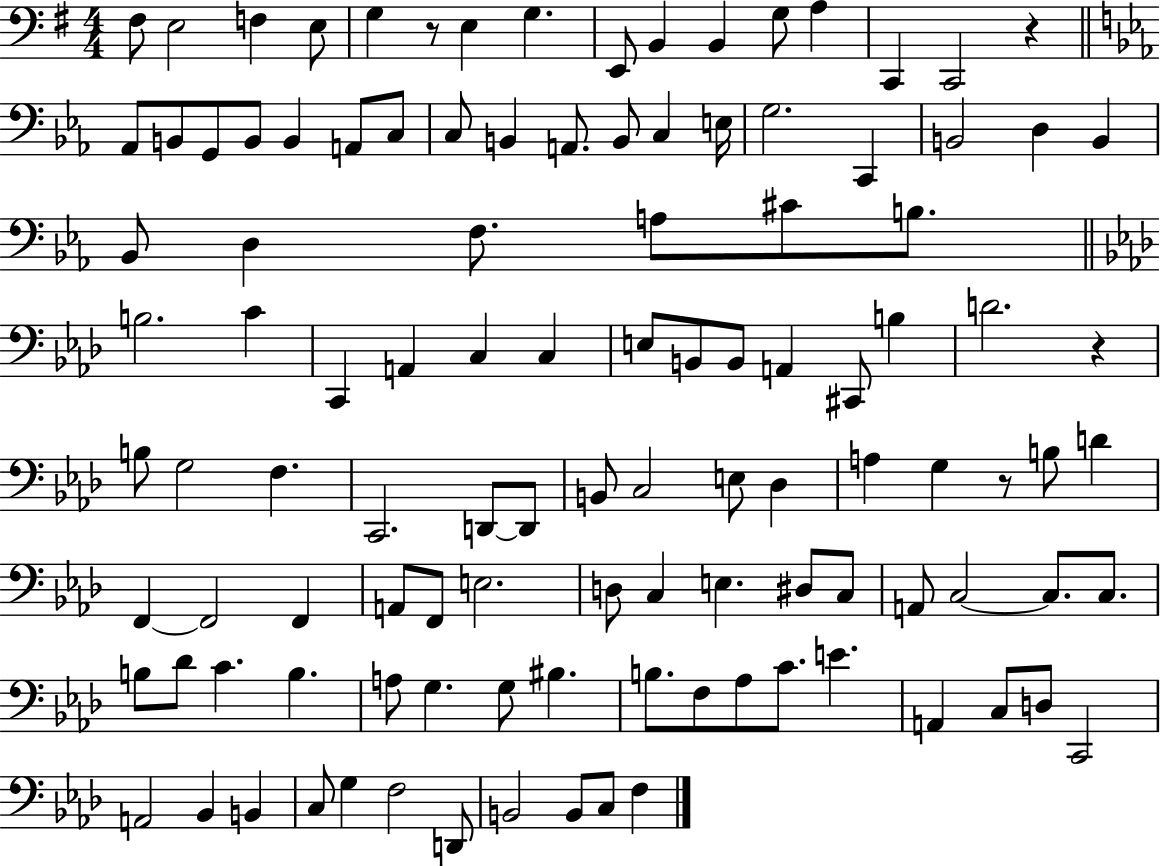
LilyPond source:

{
  \clef bass
  \numericTimeSignature
  \time 4/4
  \key g \major
  fis8 e2 f4 e8 | g4 r8 e4 g4. | e,8 b,4 b,4 g8 a4 | c,4 c,2 r4 | \break \bar "||" \break \key ees \major aes,8 b,8 g,8 b,8 b,4 a,8 c8 | c8 b,4 a,8. b,8 c4 e16 | g2. c,4 | b,2 d4 b,4 | \break bes,8 d4 f8. a8 cis'8 b8. | \bar "||" \break \key f \minor b2. c'4 | c,4 a,4 c4 c4 | e8 b,8 b,8 a,4 cis,8 b4 | d'2. r4 | \break b8 g2 f4. | c,2. d,8~ d,8 | b,8 c2 e8 des4 | a4 g4 r8 b8 d'4 | \break f,4~ f,2 f,4 | a,8 f,8 e2. | d8 c4 e4. dis8 c8 | a,8 c2~ c8. c8. | \break b8 des'8 c'4. b4. | a8 g4. g8 bis4. | b8. f8 aes8 c'8. e'4. | a,4 c8 d8 c,2 | \break a,2 bes,4 b,4 | c8 g4 f2 d,8 | b,2 b,8 c8 f4 | \bar "|."
}